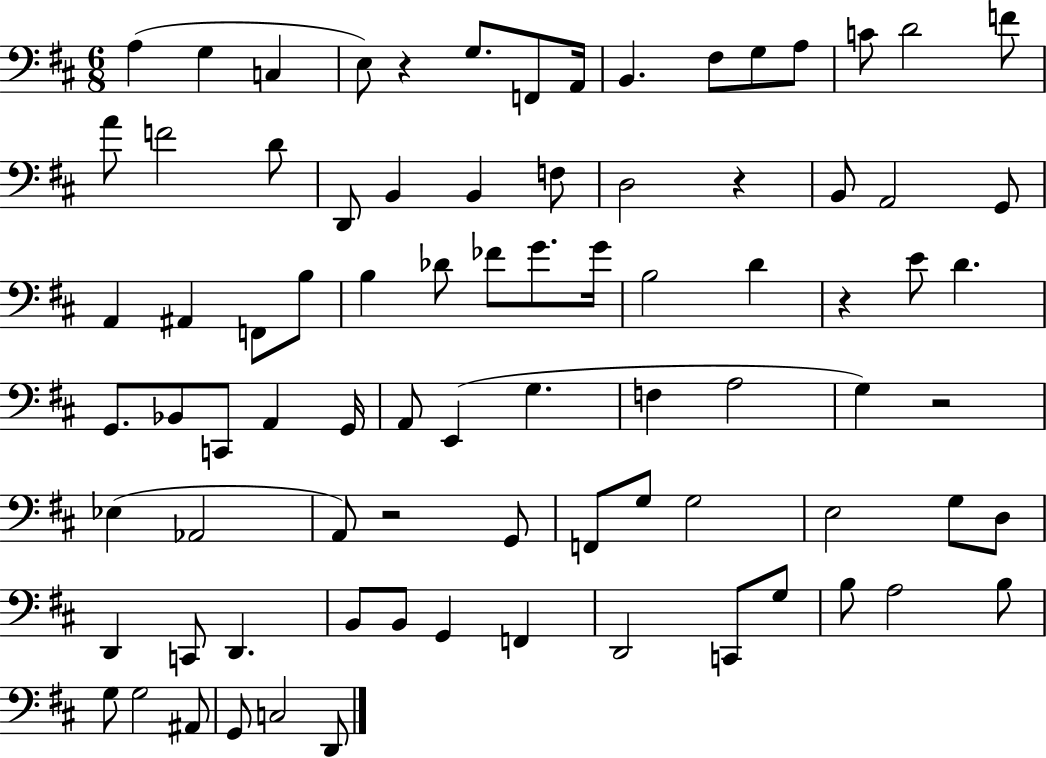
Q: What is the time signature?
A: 6/8